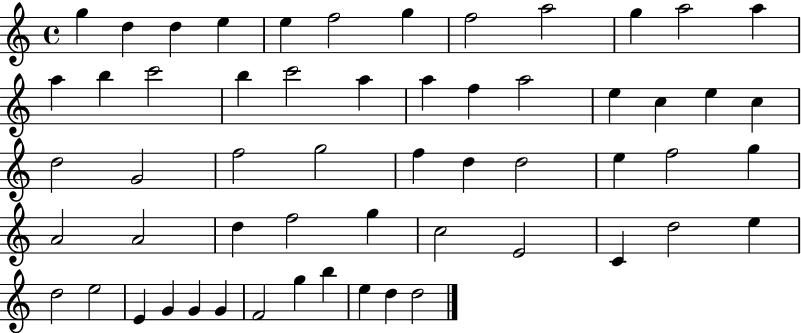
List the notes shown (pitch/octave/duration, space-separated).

G5/q D5/q D5/q E5/q E5/q F5/h G5/q F5/h A5/h G5/q A5/h A5/q A5/q B5/q C6/h B5/q C6/h A5/q A5/q F5/q A5/h E5/q C5/q E5/q C5/q D5/h G4/h F5/h G5/h F5/q D5/q D5/h E5/q F5/h G5/q A4/h A4/h D5/q F5/h G5/q C5/h E4/h C4/q D5/h E5/q D5/h E5/h E4/q G4/q G4/q G4/q F4/h G5/q B5/q E5/q D5/q D5/h